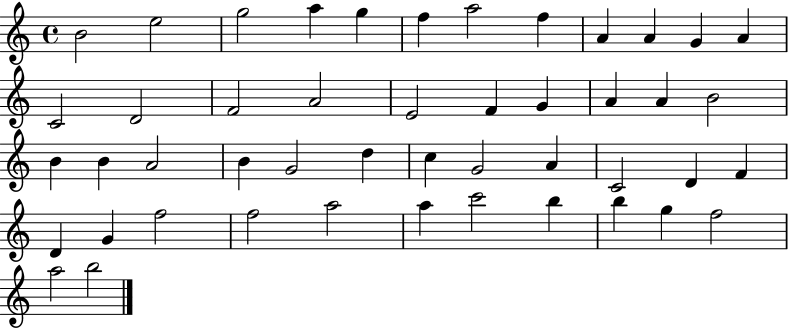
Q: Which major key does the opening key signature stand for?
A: C major